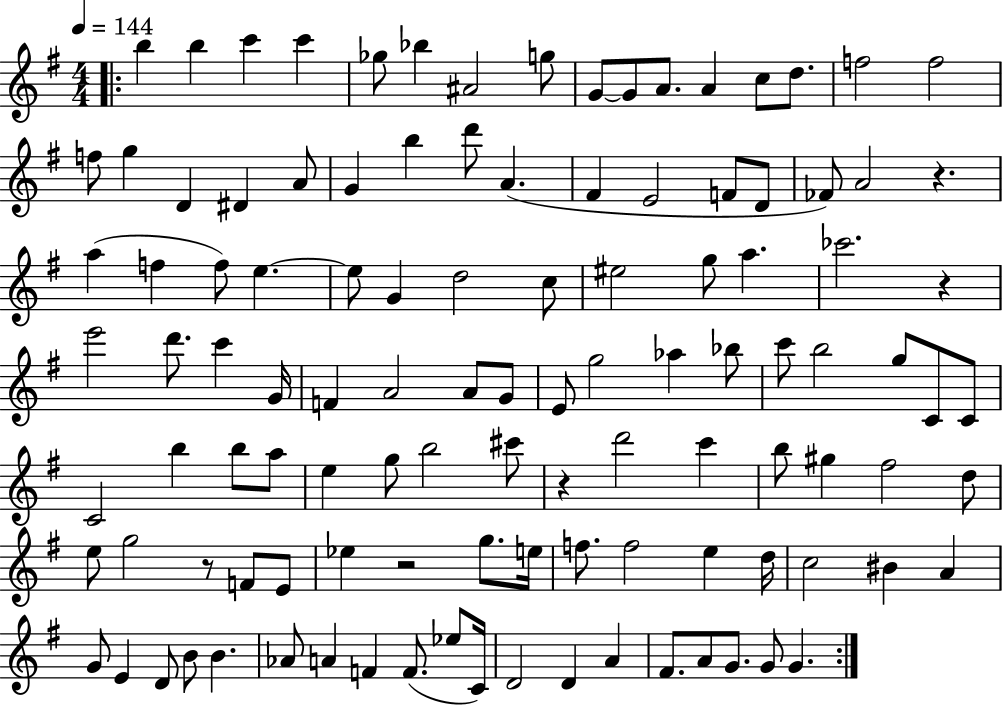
B5/q B5/q C6/q C6/q Gb5/e Bb5/q A#4/h G5/e G4/e G4/e A4/e. A4/q C5/e D5/e. F5/h F5/h F5/e G5/q D4/q D#4/q A4/e G4/q B5/q D6/e A4/q. F#4/q E4/h F4/e D4/e Fb4/e A4/h R/q. A5/q F5/q F5/e E5/q. E5/e G4/q D5/h C5/e E#5/h G5/e A5/q. Cb6/h. R/q E6/h D6/e. C6/q G4/s F4/q A4/h A4/e G4/e E4/e G5/h Ab5/q Bb5/e C6/e B5/h G5/e C4/e C4/e C4/h B5/q B5/e A5/e E5/q G5/e B5/h C#6/e R/q D6/h C6/q B5/e G#5/q F#5/h D5/e E5/e G5/h R/e F4/e E4/e Eb5/q R/h G5/e. E5/s F5/e. F5/h E5/q D5/s C5/h B#4/q A4/q G4/e E4/q D4/e B4/e B4/q. Ab4/e A4/q F4/q F4/e. Eb5/e C4/s D4/h D4/q A4/q F#4/e. A4/e G4/e. G4/e G4/q.